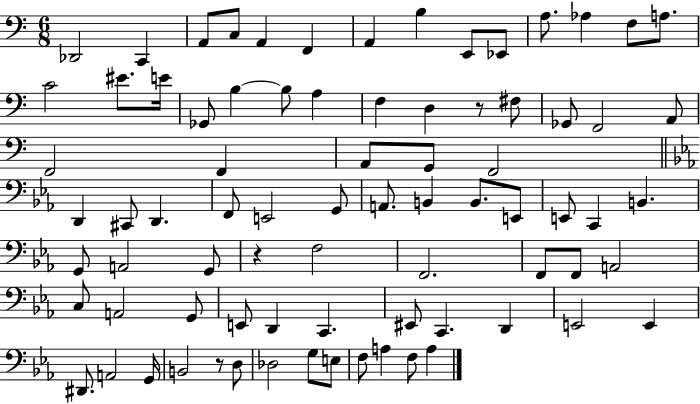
Db2/h C2/q A2/e C3/e A2/q F2/q A2/q B3/q E2/e Eb2/e A3/e. Ab3/q F3/e A3/e. C4/h E#4/e. E4/s Gb2/e B3/q B3/e A3/q F3/q D3/q R/e F#3/e Gb2/e F2/h A2/e F2/h F2/q A2/e G2/e F2/h D2/q C#2/e D2/q. F2/e E2/h G2/e A2/e. B2/q B2/e. E2/e E2/e C2/q B2/q. G2/e A2/h G2/e R/q F3/h F2/h. F2/e F2/e A2/h C3/e A2/h G2/e E2/e D2/q C2/q. E#2/e C2/q. D2/q E2/h E2/q D#2/e. A2/h G2/s B2/h R/e D3/e Db3/h G3/e E3/e F3/e A3/q F3/e A3/q